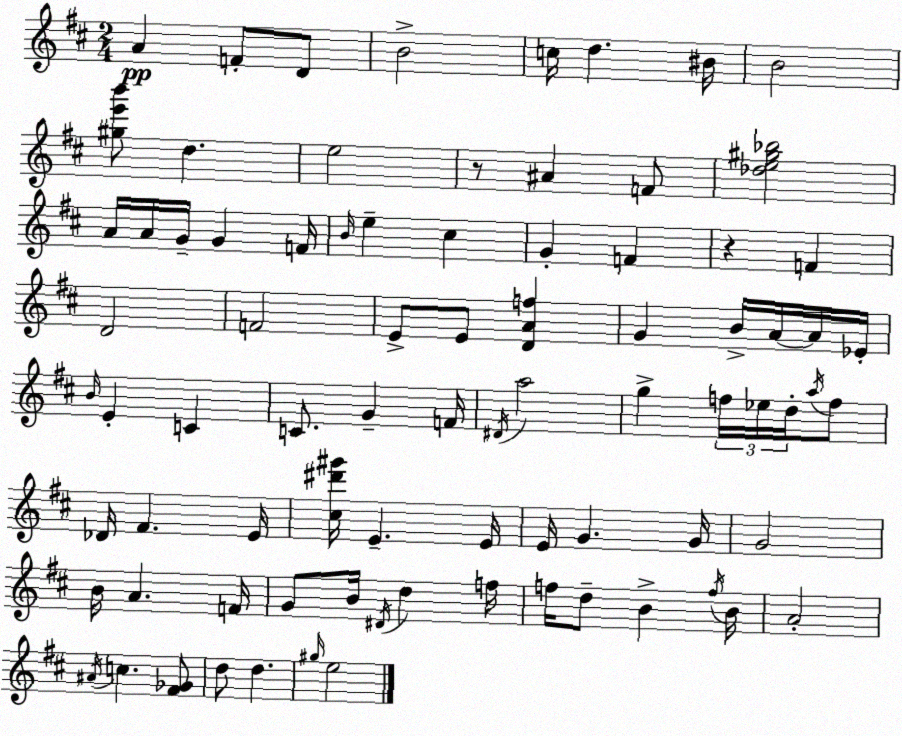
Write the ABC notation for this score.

X:1
T:
M:2/4
L:1/8
K:D
!pp!A2 .=F D | !accent!B4 | =c/2 d3 ^B/2 | B4 |
[^ge'b'] d3 | e4 | z ^A2 =F | [_de^g_b]4 |
A/2 A/2 !tenuto!G/2 G2 =F/2 | {B/2} !tenuto!e2 c2 | .G2 =F2 | z2 =F2 |
D4 | =F4 | !accent!E E [DA=f]2 | G2 !accent!B/2 A/2- A/2 ._E/2 |
{B/2} .E2 =C2 | =C3/2 !tenuto!G2 =F/2 | {/^D/2} a4 | !accent!g2 (3=f/2 _e/2 .d/2 {/a/2} =f |
_D/2 F3 E/2 | [c^d'^g']/2 !tenuto!E3 E/2 | E/2 G3 G/2 | G4 |
B/2 A3 =F/2 | G B/2 {/^D/2} =d2 =f/2 | =f/2 !tenuto!d !accent!B2 {/=f/2} B/2 | .A4 |
{/^A/2} =c3 [F_G] | d d3 | {^g/2} e4 |]